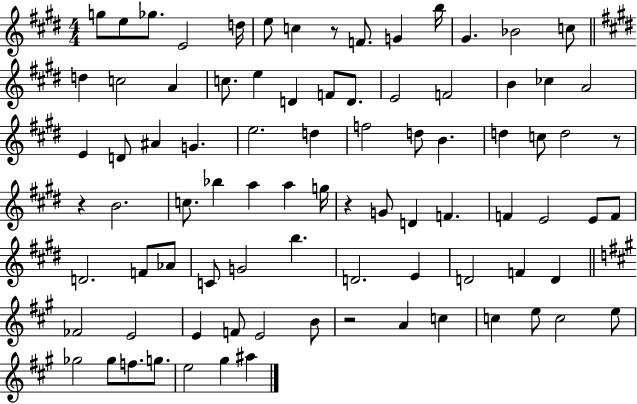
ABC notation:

X:1
T:
M:4/4
L:1/8
K:E
=g e _g3/2 E4 =d/2 | e =c2 z =F3/2 =G2 b/2 | G3 _B4 =c ||
K:E
=d2 =c4 A2 | =c3/2 e2 =D2 =F =D3/2 | E4 =F4 | B2 _c2 A4 |
E2 =D ^A2 =G3 | e6 =d2 | =f4 =d B3 | =d2 =c =d4 z |
z2 B6 | =c3/2 _b2 a2 a2 =g/2 | z2 =G =D2 =F3 | =F2 E4 E =F |
=D6 =F _A | =C =G4 b3 | =D6 E2 | =D4 =F2 =D2 ||
K:A
_F4 E4 | E2 =F E4 B | z4 A2 =c2 | =c2 e =c4 e |
_g4 _g =f3/2 =g3/2 | e4 g2 ^a2 |]